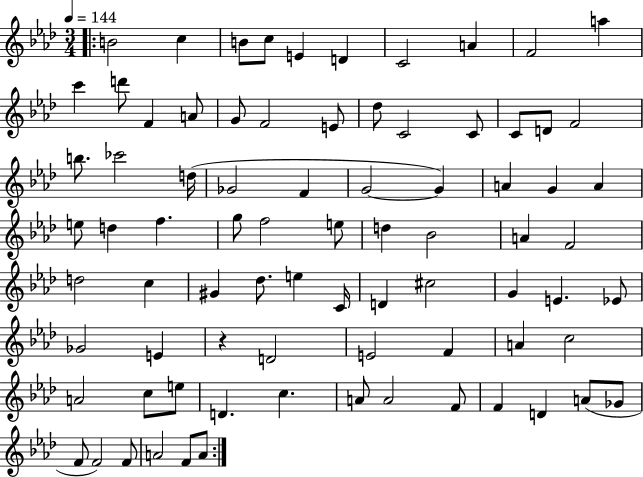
B4/h C5/q B4/e C5/e E4/q D4/q C4/h A4/q F4/h A5/q C6/q D6/e F4/q A4/e G4/e F4/h E4/e Db5/e C4/h C4/e C4/e D4/e F4/h B5/e. Cb6/h D5/s Gb4/h F4/q G4/h G4/q A4/q G4/q A4/q E5/e D5/q F5/q. G5/e F5/h E5/e D5/q Bb4/h A4/q F4/h D5/h C5/q G#4/q Db5/e. E5/q C4/s D4/q C#5/h G4/q E4/q. Eb4/e Gb4/h E4/q R/q D4/h E4/h F4/q A4/q C5/h A4/h C5/e E5/e D4/q. C5/q. A4/e A4/h F4/e F4/q D4/q A4/e Gb4/e F4/e F4/h F4/e A4/h F4/e A4/e